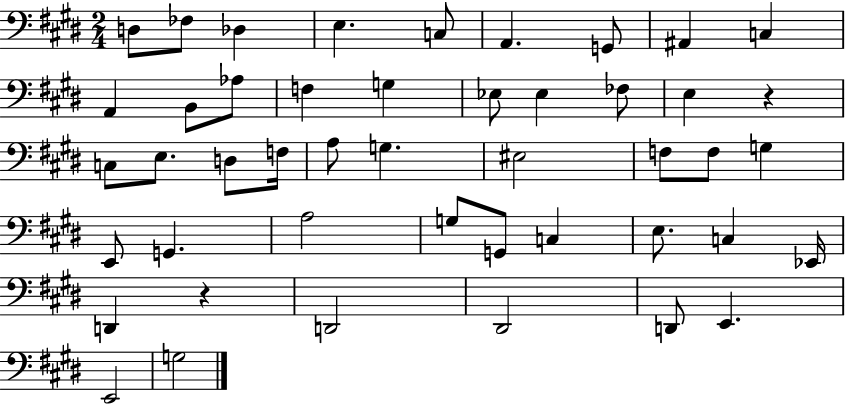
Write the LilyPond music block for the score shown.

{
  \clef bass
  \numericTimeSignature
  \time 2/4
  \key e \major
  d8 fes8 des4 | e4. c8 | a,4. g,8 | ais,4 c4 | \break a,4 b,8 aes8 | f4 g4 | ees8 ees4 fes8 | e4 r4 | \break c8 e8. d8 f16 | a8 g4. | eis2 | f8 f8 g4 | \break e,8 g,4. | a2 | g8 g,8 c4 | e8. c4 ees,16 | \break d,4 r4 | d,2 | dis,2 | d,8 e,4. | \break e,2 | g2 | \bar "|."
}